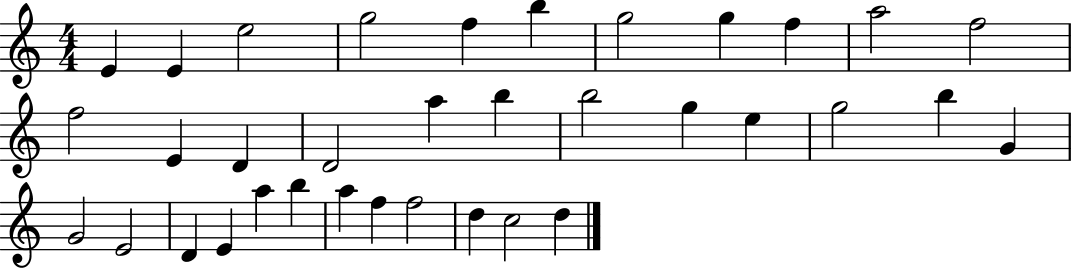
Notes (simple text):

E4/q E4/q E5/h G5/h F5/q B5/q G5/h G5/q F5/q A5/h F5/h F5/h E4/q D4/q D4/h A5/q B5/q B5/h G5/q E5/q G5/h B5/q G4/q G4/h E4/h D4/q E4/q A5/q B5/q A5/q F5/q F5/h D5/q C5/h D5/q